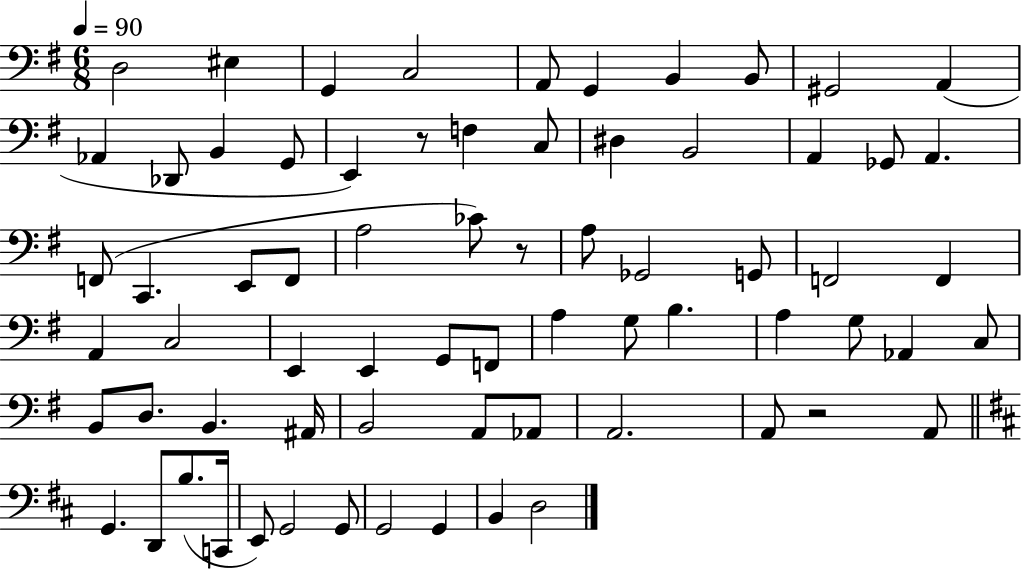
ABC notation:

X:1
T:
M:6/8
L:1/8
Q:1/4=90
K:G clef=bass
D,4 ^E,2 | G,,2 C,4 | A,, G,,2 B,,2 B,, | ^G,,4 (A,,2 |
_A,,2 _D,, B,,2 G,, | E,,2) z =F,2 C, | ^D,2 B,,4 | A,,2 _G,, A,,3 |
(=F,, C,,3 E,, =F,, | A,4 _C) z | A, _G,,4 =G,, | =F,,4 =F,,2 |
A,,2 C,4 | E,,2 E,,2 G,, =F,, | A,2 G, B,3 | A,2 G, _A,,2 C, |
B,, D,3/2 B,,3 ^A,,/2 | B,,4 A,, _A,, | A,,6 | A,, z4 A,, ||
K:D clef=bass
G,,3 D,, (B,3/2 =C,,/2 | E,,) G,,4 G,, | G,,4 G,,2 | B,,2 D,4 |]